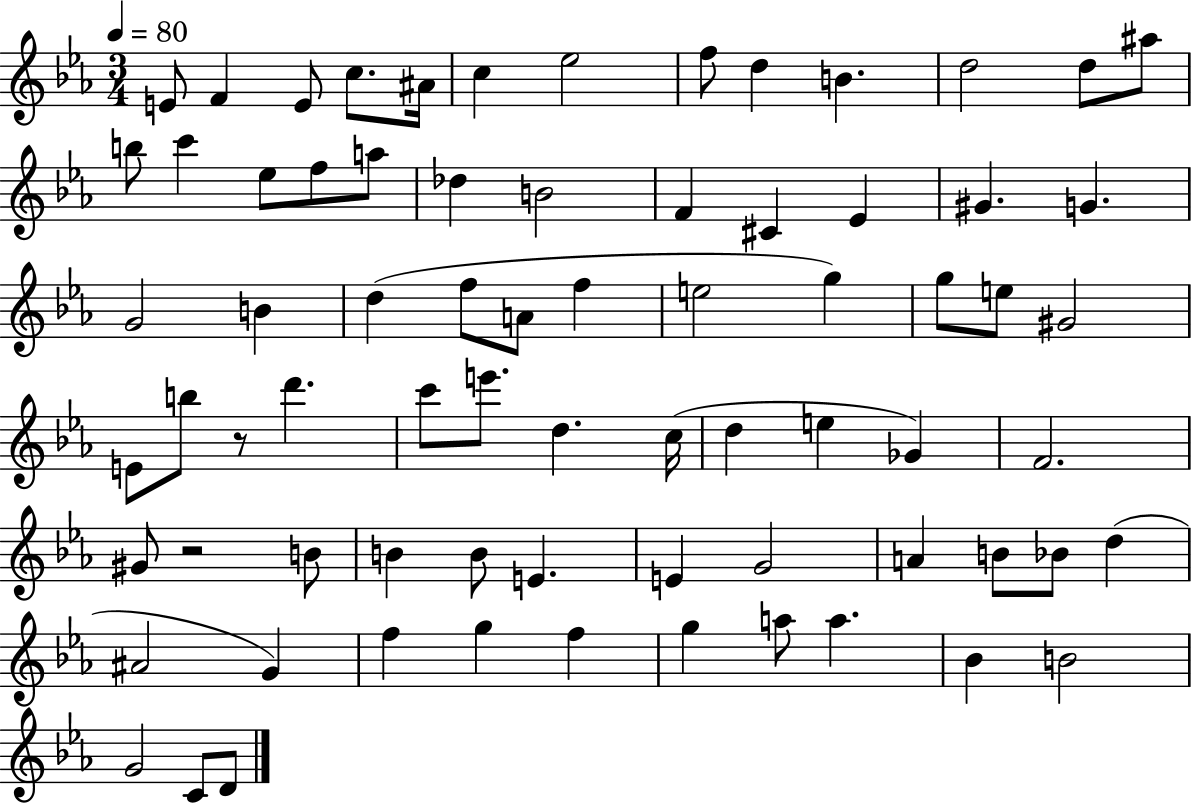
{
  \clef treble
  \numericTimeSignature
  \time 3/4
  \key ees \major
  \tempo 4 = 80
  e'8 f'4 e'8 c''8. ais'16 | c''4 ees''2 | f''8 d''4 b'4. | d''2 d''8 ais''8 | \break b''8 c'''4 ees''8 f''8 a''8 | des''4 b'2 | f'4 cis'4 ees'4 | gis'4. g'4. | \break g'2 b'4 | d''4( f''8 a'8 f''4 | e''2 g''4) | g''8 e''8 gis'2 | \break e'8 b''8 r8 d'''4. | c'''8 e'''8. d''4. c''16( | d''4 e''4 ges'4) | f'2. | \break gis'8 r2 b'8 | b'4 b'8 e'4. | e'4 g'2 | a'4 b'8 bes'8 d''4( | \break ais'2 g'4) | f''4 g''4 f''4 | g''4 a''8 a''4. | bes'4 b'2 | \break g'2 c'8 d'8 | \bar "|."
}